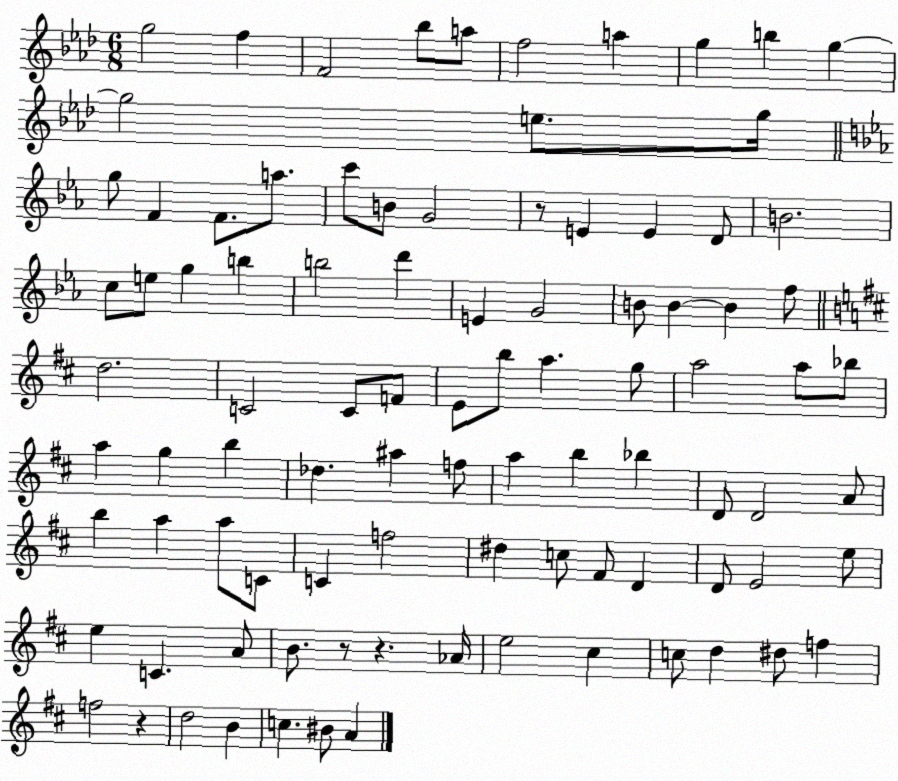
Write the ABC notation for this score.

X:1
T:
M:6/8
L:1/8
K:Ab
g4 f2 | F4 b =a | f4 =a2 | g2 =b2 g2- |
g4 =e3/2 g/2 ||
K:Cm
g F2 F3/2 =a3/2 | c' =B G4 | z =E2 =E2 D | =B6 |
c =e g2 =b2 | =b4 d'2 | =E2 G4 | =B =B2- =B2 f ||
K:Bm
d6 | =C4 =C =F | E b a3 g | a4 a _b |
a2 g2 b2 | _d3 ^a2 =f | a2 b2 _b2 | D D4 A |
b2 a2 a =C | =C2 =f4 | ^d2 =c F =D2 | D E4 e |
e2 =C3 A | B3/2 z z3 _A/2 | e4 c2 | =c d2 ^d =f2 |
=f4 z2 | d4 B2 | =c3 ^B A2 |]